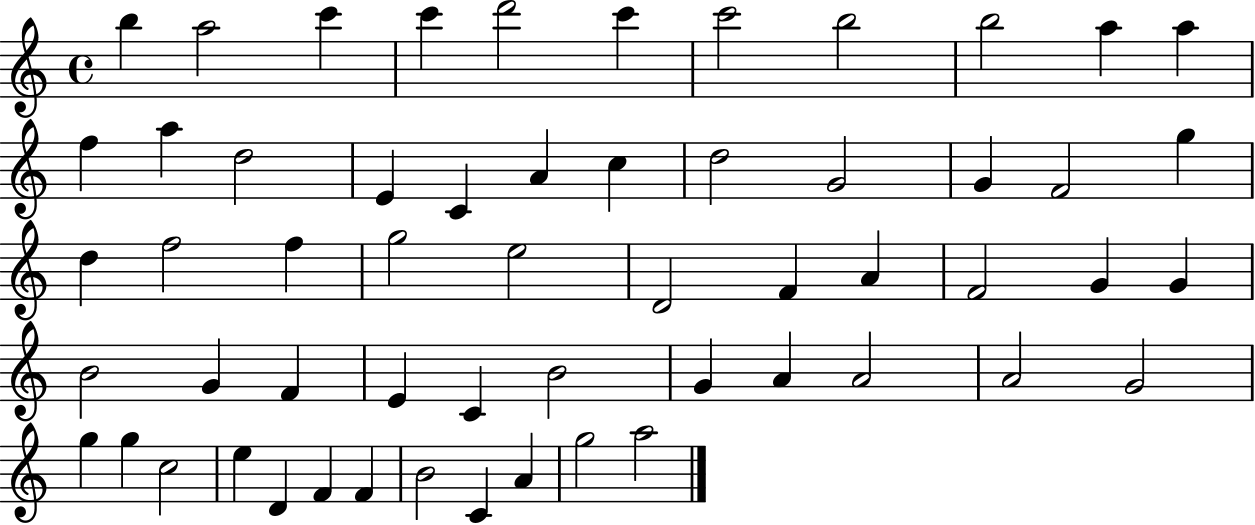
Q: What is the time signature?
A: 4/4